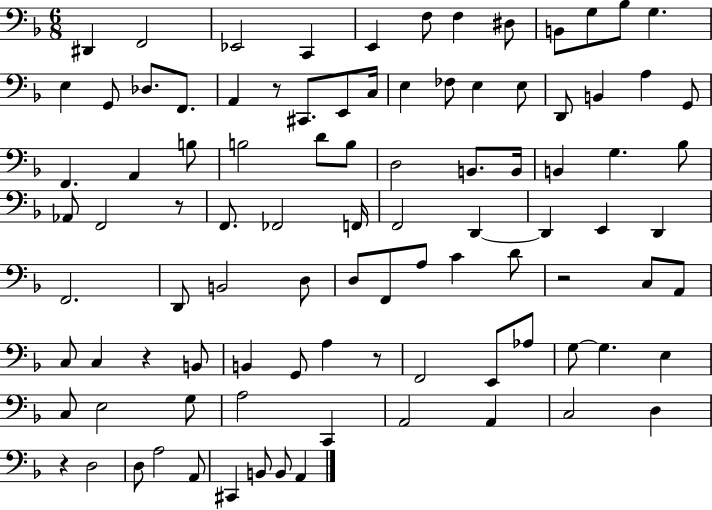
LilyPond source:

{
  \clef bass
  \numericTimeSignature
  \time 6/8
  \key f \major
  dis,4 f,2 | ees,2 c,4 | e,4 f8 f4 dis8 | b,8 g8 bes8 g4. | \break e4 g,8 des8. f,8. | a,4 r8 cis,8. e,8 c16 | e4 fes8 e4 e8 | d,8 b,4 a4 g,8 | \break f,4. a,4 b8 | b2 d'8 b8 | d2 b,8. b,16 | b,4 g4. bes8 | \break aes,8 f,2 r8 | f,8. fes,2 f,16 | f,2 d,4~ | d,4 e,4 d,4 | \break f,2. | d,8 b,2 d8 | d8 f,8 a8 c'4 d'8 | r2 c8 a,8 | \break c8 c4 r4 b,8 | b,4 g,8 a4 r8 | f,2 e,8 aes8 | g8~ g4. e4 | \break c8 e2 g8 | a2 c,4 | a,2 a,4 | c2 d4 | \break r4 d2 | d8 a2 a,8 | cis,4 b,8 b,8 a,4 | \bar "|."
}